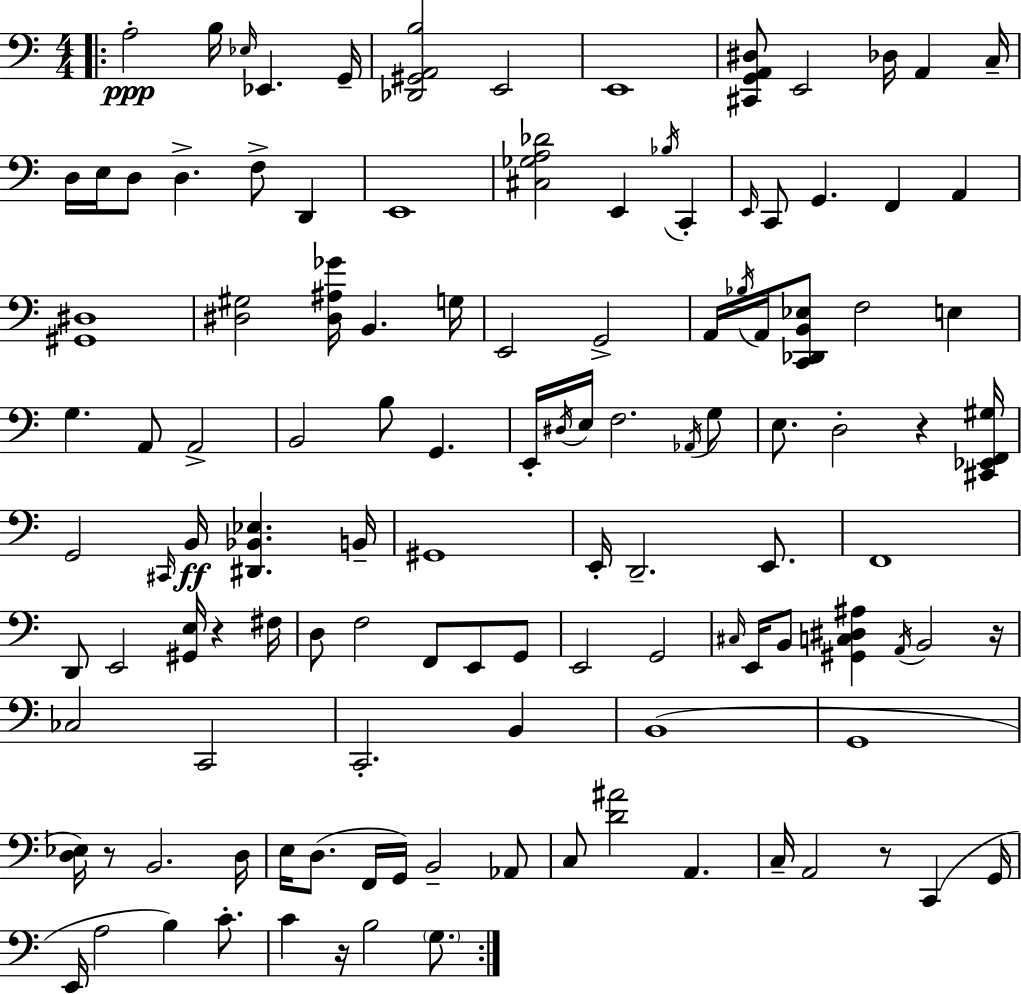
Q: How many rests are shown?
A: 6